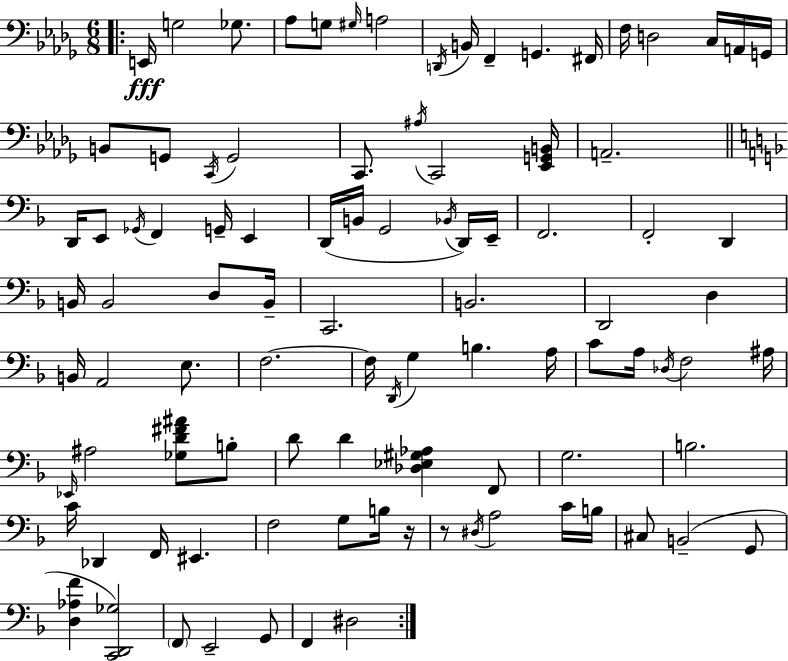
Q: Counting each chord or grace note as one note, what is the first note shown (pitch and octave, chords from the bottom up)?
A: E2